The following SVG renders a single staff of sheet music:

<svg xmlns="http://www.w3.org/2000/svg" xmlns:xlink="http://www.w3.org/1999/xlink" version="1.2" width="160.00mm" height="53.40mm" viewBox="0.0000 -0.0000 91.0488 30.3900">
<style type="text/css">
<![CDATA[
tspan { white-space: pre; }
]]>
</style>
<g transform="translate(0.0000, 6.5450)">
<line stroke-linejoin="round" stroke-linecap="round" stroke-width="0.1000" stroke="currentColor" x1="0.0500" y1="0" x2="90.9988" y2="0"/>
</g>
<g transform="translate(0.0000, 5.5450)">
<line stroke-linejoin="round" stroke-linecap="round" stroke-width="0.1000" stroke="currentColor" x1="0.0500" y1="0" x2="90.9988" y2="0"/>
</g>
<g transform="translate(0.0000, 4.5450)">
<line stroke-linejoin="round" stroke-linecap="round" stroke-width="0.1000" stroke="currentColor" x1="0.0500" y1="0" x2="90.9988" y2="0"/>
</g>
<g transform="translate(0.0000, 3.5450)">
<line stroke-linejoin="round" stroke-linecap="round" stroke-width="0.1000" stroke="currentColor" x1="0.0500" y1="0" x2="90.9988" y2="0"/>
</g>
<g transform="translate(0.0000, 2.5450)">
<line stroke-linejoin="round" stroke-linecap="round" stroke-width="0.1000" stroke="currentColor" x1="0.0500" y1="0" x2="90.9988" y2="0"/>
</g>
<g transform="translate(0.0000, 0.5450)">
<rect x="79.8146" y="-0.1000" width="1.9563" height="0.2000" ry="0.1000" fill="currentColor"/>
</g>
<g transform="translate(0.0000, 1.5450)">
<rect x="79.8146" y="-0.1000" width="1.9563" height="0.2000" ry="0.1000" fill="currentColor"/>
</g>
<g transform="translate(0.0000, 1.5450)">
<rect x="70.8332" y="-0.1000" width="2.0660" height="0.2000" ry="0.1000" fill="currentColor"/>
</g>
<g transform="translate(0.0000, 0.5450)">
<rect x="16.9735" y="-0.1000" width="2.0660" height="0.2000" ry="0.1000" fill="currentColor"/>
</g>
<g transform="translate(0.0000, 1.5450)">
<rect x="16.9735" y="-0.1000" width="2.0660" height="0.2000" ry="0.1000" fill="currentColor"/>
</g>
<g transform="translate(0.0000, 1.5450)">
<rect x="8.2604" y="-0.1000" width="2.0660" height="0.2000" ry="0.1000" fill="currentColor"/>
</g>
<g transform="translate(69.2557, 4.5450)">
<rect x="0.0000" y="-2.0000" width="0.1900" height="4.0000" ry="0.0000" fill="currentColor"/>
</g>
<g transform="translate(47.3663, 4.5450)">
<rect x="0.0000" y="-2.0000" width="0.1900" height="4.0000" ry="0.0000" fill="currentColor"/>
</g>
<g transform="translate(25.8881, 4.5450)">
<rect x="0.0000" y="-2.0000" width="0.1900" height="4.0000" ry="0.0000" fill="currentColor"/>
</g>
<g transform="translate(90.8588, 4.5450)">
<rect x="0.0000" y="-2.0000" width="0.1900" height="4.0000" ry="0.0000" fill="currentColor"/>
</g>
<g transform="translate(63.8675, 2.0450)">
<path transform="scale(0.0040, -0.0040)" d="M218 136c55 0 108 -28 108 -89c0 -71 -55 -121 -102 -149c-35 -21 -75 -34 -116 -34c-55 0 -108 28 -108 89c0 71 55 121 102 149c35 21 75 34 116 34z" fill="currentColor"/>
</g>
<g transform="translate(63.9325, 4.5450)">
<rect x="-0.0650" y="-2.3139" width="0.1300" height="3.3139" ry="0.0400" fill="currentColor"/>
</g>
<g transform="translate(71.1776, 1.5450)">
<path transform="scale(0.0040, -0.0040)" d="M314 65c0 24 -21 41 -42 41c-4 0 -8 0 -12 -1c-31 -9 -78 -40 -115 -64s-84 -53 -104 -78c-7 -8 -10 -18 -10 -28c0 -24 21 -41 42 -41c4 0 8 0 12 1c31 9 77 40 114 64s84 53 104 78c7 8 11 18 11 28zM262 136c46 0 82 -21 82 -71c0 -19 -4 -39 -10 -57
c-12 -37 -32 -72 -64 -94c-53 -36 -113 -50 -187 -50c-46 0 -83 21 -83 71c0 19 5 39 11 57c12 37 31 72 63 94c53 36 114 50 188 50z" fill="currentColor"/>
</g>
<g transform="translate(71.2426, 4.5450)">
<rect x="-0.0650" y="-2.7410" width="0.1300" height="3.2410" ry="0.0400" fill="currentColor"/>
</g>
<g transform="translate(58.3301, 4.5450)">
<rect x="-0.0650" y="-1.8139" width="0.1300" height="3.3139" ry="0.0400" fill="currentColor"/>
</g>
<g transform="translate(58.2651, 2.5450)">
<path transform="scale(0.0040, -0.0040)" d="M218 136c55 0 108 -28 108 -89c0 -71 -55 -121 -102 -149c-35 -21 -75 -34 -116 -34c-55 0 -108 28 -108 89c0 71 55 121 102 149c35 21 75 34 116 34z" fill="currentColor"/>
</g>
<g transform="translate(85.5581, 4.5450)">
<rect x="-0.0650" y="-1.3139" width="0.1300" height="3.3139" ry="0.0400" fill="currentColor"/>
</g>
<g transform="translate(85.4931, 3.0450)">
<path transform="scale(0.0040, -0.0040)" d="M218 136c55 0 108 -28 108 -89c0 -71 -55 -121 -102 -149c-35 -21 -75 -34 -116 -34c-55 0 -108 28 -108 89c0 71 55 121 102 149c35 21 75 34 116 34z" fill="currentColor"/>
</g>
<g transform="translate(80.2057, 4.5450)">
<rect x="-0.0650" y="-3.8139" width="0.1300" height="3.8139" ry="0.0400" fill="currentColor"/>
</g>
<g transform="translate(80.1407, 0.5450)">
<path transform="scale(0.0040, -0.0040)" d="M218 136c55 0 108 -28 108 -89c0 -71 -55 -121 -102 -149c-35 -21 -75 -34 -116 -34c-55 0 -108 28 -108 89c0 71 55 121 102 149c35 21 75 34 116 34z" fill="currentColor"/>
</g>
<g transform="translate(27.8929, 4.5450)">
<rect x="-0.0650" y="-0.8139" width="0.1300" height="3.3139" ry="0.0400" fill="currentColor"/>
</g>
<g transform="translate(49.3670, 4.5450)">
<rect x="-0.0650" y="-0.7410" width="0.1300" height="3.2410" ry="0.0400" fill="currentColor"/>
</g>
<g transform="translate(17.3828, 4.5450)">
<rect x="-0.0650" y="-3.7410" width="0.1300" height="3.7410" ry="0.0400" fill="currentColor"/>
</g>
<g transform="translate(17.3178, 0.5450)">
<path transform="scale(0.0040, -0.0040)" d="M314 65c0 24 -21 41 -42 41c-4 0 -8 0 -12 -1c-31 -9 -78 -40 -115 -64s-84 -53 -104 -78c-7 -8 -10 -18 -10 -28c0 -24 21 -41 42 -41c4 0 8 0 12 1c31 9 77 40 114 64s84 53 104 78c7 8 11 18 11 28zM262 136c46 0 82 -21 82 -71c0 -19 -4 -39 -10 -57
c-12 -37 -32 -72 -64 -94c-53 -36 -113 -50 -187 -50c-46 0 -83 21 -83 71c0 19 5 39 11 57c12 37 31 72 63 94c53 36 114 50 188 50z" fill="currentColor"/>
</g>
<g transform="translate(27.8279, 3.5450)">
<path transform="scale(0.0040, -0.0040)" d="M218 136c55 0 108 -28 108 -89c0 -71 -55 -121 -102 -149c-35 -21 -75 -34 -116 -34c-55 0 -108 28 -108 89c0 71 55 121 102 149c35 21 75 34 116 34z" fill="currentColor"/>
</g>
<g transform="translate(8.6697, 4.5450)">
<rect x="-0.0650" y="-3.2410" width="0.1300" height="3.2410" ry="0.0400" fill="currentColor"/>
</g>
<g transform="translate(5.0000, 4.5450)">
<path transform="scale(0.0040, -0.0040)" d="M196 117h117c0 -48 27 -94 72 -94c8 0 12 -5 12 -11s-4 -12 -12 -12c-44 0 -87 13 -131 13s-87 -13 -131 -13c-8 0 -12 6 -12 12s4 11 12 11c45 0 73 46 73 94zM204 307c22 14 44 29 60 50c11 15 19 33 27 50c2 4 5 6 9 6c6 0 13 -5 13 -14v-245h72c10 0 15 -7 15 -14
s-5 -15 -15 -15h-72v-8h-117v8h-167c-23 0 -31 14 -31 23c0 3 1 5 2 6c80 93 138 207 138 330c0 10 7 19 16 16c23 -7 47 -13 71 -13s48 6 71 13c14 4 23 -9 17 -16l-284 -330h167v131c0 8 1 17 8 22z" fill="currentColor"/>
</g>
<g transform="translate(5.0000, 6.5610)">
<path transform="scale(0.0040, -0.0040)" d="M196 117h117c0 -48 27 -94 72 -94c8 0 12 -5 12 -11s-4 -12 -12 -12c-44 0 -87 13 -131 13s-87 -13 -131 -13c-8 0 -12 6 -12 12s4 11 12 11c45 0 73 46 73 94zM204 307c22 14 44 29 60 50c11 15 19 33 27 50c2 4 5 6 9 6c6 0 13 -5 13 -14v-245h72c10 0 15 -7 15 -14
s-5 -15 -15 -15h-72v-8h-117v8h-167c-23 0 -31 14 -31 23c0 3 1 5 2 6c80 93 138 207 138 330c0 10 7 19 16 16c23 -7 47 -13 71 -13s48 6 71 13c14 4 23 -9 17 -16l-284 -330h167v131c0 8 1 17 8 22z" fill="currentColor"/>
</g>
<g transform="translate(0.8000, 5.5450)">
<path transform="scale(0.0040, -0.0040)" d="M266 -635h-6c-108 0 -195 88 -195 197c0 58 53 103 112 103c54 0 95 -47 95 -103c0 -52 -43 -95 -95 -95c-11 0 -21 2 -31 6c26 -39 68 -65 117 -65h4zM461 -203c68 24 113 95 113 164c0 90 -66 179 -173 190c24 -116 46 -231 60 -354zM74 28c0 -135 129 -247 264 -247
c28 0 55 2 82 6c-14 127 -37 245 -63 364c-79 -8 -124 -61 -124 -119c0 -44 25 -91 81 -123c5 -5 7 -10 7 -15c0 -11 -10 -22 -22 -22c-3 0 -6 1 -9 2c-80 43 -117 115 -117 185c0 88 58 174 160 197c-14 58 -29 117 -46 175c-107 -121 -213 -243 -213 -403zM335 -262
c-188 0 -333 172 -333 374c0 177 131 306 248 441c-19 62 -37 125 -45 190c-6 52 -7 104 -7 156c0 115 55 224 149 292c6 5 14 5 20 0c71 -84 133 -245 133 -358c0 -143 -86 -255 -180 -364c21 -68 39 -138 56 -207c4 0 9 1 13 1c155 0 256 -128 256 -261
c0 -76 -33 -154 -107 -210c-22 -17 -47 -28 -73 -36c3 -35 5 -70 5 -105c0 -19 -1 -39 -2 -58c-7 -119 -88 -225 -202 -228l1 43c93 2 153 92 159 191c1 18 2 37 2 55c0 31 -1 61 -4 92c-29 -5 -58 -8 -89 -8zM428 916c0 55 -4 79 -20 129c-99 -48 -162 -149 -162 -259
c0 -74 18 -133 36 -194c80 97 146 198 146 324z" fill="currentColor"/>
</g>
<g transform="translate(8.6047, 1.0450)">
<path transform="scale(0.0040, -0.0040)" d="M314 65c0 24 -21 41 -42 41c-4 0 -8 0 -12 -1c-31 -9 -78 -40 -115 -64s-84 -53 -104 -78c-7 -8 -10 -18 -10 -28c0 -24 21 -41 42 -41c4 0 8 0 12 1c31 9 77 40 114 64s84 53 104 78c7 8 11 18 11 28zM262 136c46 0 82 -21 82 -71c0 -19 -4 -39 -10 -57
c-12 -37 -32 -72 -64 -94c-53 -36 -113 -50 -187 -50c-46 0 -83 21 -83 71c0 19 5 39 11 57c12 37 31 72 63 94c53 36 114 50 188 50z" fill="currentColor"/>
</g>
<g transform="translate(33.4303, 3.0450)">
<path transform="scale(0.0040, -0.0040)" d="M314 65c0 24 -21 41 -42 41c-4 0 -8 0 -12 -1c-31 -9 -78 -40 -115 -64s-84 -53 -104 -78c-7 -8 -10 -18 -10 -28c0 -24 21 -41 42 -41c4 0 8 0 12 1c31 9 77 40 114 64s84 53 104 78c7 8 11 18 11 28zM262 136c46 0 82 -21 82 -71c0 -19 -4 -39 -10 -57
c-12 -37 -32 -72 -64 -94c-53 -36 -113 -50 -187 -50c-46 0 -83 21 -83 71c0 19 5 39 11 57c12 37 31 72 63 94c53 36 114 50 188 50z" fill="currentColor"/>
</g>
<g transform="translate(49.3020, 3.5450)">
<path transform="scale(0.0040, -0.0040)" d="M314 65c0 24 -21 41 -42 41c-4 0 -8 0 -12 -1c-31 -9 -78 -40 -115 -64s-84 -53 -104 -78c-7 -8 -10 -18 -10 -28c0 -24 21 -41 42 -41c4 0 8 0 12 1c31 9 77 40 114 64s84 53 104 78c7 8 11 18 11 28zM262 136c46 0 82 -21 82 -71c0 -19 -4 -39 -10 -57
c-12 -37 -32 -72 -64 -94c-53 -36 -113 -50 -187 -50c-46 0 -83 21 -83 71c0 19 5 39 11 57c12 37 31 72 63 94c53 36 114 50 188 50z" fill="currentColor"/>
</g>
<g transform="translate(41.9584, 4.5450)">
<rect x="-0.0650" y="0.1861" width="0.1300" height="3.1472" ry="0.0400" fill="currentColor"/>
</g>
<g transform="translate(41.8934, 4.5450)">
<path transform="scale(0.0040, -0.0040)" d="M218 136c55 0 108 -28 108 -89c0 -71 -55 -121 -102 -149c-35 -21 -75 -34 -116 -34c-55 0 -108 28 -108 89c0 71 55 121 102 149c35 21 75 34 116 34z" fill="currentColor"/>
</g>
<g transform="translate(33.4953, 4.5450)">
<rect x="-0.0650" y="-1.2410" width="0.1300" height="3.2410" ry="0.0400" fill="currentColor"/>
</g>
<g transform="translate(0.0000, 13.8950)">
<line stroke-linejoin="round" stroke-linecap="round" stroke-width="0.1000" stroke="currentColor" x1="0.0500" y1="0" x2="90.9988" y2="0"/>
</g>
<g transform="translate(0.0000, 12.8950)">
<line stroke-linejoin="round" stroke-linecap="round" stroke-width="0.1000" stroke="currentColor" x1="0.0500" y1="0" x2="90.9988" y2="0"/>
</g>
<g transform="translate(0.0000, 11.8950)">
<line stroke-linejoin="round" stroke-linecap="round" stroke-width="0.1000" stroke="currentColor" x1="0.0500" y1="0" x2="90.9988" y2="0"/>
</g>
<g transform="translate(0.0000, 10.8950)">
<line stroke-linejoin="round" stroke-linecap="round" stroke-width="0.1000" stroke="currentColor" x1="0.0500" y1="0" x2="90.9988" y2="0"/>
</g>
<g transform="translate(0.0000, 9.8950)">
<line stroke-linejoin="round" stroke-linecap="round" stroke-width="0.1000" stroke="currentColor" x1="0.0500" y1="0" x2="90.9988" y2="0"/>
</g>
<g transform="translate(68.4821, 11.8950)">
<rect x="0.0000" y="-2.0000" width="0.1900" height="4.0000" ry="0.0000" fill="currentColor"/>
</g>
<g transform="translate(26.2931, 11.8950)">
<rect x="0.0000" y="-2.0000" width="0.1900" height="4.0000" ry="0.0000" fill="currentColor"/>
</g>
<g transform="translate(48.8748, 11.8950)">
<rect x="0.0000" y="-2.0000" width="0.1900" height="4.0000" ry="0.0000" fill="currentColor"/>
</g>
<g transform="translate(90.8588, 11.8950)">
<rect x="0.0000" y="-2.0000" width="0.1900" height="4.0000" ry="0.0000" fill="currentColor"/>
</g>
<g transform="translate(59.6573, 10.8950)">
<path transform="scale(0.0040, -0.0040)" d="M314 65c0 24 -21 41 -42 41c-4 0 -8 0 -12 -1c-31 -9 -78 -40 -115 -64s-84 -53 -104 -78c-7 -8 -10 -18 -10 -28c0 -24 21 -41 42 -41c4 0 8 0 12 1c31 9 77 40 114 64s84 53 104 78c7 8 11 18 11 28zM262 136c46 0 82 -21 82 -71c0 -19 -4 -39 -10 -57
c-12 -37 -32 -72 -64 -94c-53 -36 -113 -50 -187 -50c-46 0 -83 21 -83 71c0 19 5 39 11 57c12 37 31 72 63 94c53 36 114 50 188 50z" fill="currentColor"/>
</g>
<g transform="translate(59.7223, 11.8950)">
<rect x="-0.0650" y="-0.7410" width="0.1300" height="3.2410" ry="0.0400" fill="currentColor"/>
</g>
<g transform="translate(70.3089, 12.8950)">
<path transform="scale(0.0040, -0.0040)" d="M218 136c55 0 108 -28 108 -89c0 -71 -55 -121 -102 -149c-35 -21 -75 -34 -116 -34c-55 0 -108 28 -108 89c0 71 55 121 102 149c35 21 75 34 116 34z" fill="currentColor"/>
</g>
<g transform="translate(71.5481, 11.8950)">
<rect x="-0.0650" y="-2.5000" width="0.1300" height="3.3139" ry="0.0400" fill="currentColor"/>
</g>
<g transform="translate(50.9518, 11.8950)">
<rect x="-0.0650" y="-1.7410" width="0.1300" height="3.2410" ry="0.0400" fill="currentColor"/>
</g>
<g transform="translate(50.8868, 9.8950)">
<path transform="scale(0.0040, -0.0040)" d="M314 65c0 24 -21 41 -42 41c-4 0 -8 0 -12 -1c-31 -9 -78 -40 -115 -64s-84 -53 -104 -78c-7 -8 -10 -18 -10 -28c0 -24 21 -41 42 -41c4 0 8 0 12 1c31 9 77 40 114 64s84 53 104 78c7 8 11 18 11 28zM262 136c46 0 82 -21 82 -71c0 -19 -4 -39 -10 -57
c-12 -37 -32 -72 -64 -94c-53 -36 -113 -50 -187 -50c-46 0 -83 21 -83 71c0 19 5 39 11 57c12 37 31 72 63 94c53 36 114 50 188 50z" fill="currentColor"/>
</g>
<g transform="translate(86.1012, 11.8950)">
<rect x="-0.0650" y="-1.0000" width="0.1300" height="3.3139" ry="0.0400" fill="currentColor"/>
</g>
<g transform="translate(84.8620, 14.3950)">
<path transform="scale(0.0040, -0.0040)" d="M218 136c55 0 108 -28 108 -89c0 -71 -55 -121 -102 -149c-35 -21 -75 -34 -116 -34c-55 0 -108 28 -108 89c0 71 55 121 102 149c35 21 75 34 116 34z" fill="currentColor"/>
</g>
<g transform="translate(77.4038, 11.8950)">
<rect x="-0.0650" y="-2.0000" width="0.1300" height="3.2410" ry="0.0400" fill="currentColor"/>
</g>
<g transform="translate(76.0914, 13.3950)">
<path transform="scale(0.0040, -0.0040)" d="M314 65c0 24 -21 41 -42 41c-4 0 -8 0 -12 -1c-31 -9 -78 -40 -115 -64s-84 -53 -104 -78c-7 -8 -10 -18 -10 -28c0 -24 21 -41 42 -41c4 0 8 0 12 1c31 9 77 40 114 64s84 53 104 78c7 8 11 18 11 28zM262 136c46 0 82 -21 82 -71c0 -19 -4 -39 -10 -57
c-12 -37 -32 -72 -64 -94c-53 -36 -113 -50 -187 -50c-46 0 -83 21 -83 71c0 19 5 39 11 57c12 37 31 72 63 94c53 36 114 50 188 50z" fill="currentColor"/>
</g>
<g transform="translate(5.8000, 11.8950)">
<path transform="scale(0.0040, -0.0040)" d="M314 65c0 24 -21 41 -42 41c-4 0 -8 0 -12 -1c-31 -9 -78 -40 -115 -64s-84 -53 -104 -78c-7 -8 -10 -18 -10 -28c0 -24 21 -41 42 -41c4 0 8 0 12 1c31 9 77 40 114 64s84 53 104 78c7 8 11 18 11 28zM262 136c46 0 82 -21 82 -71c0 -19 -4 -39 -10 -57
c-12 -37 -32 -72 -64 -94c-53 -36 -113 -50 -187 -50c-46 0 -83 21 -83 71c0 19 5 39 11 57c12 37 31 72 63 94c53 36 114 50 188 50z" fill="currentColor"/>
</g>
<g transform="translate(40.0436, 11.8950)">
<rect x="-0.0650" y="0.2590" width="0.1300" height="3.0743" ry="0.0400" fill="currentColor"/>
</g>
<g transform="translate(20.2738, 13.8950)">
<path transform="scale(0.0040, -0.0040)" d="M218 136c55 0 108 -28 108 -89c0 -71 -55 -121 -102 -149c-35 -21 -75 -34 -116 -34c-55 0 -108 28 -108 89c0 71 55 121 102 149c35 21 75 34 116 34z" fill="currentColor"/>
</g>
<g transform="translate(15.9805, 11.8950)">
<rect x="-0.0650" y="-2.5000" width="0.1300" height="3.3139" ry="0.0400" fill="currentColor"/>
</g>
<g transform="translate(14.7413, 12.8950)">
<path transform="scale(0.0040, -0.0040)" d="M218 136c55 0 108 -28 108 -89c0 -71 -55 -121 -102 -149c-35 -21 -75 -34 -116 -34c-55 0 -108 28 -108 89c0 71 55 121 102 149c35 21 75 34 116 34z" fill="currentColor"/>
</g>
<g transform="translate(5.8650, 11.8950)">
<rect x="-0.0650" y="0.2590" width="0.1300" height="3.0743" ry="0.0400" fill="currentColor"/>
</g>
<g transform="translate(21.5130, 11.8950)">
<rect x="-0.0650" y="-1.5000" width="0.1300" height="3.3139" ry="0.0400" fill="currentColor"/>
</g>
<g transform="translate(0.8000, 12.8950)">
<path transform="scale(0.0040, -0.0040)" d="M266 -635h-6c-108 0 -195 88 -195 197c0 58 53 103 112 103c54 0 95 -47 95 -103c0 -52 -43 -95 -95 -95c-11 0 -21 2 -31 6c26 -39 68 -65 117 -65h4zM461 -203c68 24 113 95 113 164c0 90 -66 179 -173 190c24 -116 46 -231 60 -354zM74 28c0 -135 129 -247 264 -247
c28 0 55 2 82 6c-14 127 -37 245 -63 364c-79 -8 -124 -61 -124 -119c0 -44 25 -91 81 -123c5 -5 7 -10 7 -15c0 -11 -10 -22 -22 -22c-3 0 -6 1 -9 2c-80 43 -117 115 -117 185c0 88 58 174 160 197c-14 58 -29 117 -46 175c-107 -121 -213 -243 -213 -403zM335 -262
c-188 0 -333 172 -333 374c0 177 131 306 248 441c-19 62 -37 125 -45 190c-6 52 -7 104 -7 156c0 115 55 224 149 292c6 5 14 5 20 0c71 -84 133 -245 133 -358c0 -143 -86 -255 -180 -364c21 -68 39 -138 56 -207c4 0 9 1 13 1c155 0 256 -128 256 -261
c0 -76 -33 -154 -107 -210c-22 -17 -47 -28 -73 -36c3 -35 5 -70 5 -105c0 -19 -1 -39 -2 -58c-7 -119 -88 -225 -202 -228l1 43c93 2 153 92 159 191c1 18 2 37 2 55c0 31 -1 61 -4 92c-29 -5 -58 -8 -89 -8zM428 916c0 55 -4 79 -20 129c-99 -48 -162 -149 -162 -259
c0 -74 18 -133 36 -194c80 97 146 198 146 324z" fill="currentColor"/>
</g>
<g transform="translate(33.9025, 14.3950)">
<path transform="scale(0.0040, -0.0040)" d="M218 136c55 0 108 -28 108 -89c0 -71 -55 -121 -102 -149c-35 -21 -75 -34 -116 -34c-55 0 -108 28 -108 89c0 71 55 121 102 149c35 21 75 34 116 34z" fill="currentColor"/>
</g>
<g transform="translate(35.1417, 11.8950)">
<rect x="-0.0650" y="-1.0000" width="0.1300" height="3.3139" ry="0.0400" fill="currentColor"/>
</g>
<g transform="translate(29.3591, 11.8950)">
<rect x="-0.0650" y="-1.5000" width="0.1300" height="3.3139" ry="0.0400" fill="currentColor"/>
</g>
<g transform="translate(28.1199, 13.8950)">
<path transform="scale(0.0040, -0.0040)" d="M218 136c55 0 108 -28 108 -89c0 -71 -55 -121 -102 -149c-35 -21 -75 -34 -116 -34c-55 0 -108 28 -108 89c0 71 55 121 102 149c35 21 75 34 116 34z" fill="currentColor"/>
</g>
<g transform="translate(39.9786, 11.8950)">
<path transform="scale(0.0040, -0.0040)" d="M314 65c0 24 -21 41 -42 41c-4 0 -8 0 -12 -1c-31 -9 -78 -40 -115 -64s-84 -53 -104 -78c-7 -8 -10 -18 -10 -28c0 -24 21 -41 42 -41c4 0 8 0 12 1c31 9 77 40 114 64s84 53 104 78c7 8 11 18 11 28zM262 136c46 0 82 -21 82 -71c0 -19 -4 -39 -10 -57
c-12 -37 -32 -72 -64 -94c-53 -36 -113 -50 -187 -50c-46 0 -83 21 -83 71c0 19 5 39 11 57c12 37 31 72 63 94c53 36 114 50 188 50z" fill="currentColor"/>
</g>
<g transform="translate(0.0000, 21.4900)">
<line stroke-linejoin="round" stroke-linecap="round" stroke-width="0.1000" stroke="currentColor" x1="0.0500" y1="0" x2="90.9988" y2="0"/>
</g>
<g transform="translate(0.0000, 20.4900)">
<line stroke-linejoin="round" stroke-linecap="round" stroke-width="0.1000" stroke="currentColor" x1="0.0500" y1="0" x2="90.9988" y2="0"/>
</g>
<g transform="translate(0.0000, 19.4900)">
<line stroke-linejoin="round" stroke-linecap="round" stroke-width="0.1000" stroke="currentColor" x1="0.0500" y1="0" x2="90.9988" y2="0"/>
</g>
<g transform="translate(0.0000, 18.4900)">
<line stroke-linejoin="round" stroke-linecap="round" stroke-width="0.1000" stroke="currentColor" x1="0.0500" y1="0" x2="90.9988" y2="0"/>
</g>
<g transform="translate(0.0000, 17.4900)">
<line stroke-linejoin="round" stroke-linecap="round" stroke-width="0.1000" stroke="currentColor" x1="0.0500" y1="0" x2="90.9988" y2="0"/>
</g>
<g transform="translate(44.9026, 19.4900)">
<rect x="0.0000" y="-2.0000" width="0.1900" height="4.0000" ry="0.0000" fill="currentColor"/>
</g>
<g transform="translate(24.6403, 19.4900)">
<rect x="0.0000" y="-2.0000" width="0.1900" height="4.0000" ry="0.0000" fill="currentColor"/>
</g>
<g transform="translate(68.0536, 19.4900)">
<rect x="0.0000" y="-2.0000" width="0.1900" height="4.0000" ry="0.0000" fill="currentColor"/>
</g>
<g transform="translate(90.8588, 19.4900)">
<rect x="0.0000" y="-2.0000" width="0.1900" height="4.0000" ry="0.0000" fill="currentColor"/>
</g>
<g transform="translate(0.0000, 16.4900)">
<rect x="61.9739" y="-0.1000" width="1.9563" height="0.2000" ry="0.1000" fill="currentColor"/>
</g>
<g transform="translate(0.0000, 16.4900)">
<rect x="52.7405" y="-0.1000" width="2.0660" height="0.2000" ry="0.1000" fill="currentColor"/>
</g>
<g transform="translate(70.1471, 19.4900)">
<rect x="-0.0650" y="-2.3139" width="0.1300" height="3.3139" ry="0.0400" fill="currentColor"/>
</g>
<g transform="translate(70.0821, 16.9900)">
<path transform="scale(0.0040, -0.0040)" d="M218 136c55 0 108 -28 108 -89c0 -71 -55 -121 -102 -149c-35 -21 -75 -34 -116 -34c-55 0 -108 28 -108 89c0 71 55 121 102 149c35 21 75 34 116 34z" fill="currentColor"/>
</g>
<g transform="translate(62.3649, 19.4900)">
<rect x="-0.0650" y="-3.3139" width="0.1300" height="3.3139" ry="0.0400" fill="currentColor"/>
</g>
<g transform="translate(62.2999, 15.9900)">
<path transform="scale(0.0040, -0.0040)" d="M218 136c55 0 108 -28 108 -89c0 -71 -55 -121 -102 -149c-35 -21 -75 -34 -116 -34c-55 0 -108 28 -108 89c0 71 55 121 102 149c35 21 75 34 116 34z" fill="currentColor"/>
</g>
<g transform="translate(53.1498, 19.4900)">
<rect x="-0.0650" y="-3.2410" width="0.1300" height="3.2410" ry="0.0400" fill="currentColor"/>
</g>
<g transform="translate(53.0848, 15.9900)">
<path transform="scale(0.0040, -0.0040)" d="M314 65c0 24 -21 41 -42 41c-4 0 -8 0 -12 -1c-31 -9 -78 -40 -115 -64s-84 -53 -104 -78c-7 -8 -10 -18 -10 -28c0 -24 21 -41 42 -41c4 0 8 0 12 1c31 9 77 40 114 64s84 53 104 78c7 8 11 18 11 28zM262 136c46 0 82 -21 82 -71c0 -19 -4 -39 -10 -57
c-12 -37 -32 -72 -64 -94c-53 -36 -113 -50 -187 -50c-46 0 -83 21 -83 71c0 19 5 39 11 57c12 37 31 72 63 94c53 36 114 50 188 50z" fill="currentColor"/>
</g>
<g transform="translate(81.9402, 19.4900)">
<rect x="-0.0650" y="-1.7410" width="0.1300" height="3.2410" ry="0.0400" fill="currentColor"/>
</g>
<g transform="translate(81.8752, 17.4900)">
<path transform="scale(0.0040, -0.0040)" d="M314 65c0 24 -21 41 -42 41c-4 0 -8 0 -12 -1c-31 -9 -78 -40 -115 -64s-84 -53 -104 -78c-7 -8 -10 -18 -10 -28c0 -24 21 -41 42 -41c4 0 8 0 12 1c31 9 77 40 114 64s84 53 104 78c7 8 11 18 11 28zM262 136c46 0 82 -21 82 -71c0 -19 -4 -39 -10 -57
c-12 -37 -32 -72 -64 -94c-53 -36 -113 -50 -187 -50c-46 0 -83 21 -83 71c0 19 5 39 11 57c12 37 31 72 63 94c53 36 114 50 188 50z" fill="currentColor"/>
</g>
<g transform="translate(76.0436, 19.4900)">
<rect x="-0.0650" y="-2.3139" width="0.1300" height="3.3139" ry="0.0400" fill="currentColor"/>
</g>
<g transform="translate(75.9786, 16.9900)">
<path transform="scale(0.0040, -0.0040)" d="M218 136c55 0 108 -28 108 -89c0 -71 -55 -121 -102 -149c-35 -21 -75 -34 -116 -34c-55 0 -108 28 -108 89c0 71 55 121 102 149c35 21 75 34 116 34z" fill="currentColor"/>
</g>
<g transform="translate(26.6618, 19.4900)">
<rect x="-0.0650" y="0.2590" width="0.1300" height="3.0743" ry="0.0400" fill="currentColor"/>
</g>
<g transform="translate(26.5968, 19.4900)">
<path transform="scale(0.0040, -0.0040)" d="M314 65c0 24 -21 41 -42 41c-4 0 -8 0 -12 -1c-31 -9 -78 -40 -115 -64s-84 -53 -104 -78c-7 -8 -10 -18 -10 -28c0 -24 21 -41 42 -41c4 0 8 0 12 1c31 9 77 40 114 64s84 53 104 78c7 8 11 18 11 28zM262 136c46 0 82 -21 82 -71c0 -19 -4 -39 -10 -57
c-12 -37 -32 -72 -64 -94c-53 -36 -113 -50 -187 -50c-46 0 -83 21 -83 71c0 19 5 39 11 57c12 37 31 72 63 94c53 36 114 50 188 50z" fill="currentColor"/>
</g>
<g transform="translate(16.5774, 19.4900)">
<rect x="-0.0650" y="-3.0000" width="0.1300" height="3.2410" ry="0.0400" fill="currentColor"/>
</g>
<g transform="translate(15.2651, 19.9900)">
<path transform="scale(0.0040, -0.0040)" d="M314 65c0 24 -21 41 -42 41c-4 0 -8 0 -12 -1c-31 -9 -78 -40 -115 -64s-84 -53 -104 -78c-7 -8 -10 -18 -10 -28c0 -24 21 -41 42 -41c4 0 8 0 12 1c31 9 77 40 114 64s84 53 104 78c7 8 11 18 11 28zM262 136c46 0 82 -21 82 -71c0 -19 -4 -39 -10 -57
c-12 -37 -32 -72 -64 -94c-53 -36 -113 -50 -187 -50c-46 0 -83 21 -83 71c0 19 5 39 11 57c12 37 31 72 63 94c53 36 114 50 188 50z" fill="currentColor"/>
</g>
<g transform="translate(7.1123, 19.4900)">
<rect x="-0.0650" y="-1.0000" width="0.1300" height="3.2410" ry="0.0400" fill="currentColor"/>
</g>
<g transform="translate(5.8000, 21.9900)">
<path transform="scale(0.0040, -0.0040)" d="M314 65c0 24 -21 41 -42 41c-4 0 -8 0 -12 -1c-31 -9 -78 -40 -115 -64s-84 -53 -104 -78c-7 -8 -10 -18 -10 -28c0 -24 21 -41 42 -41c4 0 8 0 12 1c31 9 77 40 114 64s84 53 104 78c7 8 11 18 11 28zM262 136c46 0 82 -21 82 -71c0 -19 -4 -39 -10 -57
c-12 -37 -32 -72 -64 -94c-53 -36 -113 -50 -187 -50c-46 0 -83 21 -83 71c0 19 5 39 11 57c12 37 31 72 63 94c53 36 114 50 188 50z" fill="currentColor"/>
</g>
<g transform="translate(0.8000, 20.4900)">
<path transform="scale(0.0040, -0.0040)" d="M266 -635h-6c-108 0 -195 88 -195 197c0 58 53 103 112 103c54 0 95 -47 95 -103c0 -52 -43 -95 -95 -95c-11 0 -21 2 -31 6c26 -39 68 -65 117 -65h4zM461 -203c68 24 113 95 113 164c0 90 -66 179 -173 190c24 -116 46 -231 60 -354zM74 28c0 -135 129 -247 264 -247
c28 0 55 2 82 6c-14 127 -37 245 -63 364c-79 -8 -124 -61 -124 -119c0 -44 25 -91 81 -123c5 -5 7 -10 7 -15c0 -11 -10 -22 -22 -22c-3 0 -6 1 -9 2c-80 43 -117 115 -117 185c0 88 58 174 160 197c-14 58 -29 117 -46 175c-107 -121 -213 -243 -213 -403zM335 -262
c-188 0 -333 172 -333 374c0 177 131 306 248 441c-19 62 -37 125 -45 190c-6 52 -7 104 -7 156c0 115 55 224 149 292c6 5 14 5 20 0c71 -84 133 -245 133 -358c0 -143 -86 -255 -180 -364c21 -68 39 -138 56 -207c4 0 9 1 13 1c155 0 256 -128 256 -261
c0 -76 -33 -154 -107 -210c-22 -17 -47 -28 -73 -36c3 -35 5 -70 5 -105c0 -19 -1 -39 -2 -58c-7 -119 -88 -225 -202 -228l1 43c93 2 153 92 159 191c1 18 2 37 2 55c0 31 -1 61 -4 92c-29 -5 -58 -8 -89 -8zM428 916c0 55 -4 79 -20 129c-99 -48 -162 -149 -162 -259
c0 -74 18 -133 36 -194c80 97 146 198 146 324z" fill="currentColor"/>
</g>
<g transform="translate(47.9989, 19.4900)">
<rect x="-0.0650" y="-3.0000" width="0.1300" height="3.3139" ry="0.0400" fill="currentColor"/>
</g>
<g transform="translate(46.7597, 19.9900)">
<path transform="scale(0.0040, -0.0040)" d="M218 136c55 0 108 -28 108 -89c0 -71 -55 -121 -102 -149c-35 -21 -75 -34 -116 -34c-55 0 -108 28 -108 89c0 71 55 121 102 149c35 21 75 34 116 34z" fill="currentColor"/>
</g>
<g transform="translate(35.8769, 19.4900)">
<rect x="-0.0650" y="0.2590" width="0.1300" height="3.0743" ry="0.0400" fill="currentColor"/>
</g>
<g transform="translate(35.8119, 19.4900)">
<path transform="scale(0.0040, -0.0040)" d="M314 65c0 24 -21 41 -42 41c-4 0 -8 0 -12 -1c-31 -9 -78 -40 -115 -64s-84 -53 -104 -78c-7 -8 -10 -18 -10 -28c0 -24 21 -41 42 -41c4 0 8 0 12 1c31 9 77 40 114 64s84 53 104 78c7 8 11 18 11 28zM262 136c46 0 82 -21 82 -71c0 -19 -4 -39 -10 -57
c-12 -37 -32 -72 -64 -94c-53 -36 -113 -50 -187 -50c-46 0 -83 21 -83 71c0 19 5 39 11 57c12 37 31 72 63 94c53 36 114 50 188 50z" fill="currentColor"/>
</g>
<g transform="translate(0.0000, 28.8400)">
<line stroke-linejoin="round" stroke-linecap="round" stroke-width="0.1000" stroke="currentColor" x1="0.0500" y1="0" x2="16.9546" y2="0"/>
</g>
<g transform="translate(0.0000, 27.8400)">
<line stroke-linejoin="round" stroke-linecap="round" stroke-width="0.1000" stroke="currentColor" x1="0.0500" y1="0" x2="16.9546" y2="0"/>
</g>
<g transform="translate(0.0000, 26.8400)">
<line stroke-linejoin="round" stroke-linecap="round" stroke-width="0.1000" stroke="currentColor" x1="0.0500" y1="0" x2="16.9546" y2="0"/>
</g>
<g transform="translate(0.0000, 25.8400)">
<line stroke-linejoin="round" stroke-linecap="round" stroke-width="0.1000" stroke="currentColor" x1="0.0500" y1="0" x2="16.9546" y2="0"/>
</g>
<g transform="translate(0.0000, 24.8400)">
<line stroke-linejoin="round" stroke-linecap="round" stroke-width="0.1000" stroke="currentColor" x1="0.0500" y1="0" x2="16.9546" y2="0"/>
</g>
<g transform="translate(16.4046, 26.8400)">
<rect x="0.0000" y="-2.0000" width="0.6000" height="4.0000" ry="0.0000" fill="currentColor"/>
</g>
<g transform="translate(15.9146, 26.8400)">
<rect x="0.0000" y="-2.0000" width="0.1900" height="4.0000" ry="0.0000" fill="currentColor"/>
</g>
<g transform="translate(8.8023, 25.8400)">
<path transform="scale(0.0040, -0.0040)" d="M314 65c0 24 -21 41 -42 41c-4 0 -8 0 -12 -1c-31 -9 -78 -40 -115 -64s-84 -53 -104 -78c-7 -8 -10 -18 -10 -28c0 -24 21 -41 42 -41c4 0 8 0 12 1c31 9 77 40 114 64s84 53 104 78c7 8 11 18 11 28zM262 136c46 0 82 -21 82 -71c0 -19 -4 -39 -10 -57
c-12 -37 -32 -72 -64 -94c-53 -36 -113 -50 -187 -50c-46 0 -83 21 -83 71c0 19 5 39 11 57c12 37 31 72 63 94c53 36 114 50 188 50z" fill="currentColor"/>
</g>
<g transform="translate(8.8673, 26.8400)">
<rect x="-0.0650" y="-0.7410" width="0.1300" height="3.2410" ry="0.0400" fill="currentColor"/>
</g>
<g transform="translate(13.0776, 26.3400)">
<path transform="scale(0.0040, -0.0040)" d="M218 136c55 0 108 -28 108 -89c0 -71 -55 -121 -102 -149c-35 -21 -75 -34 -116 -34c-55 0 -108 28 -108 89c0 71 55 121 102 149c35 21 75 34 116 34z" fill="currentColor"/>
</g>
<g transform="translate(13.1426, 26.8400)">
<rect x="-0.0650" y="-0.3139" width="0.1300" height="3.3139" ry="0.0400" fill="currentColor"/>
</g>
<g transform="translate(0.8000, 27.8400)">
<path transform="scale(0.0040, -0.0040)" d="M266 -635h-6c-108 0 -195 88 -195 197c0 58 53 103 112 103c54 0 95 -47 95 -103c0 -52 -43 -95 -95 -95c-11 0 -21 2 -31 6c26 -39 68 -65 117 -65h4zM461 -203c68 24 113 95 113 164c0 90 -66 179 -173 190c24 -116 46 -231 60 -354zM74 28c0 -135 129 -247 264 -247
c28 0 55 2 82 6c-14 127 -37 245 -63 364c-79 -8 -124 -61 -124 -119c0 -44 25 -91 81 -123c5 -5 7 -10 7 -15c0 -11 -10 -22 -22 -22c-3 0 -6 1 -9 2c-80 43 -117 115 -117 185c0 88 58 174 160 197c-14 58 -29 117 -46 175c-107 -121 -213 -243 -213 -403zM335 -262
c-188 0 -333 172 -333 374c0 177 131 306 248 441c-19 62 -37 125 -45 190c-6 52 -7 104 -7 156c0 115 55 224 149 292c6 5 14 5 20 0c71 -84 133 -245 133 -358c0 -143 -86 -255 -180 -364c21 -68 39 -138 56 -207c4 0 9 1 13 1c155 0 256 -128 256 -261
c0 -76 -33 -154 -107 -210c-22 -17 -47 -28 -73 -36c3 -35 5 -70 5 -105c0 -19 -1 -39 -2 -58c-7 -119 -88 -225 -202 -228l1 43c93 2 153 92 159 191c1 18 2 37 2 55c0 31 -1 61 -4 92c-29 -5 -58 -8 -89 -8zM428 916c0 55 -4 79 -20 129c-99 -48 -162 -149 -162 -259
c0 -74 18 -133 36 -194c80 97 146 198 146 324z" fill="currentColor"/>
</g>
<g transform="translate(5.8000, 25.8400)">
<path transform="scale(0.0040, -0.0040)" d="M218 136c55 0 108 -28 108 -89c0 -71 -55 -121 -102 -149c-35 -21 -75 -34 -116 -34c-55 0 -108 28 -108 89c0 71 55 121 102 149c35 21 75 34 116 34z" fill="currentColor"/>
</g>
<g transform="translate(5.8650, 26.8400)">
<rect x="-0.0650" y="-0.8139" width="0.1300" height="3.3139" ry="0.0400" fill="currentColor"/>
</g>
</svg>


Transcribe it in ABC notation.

X:1
T:
M:4/4
L:1/8
K:C
b4 c'4 | d2 e4 B2 | d4 f2 g2 | a4 c'2 e2 |
B4 G2 E2 | E2 D2 B4 | f4 d4 | G2 F4 D2 |
D4 A4 | B4 B4 | A2 b4 b2 | g2 g2 f4 |
d2 d4 c2 |]